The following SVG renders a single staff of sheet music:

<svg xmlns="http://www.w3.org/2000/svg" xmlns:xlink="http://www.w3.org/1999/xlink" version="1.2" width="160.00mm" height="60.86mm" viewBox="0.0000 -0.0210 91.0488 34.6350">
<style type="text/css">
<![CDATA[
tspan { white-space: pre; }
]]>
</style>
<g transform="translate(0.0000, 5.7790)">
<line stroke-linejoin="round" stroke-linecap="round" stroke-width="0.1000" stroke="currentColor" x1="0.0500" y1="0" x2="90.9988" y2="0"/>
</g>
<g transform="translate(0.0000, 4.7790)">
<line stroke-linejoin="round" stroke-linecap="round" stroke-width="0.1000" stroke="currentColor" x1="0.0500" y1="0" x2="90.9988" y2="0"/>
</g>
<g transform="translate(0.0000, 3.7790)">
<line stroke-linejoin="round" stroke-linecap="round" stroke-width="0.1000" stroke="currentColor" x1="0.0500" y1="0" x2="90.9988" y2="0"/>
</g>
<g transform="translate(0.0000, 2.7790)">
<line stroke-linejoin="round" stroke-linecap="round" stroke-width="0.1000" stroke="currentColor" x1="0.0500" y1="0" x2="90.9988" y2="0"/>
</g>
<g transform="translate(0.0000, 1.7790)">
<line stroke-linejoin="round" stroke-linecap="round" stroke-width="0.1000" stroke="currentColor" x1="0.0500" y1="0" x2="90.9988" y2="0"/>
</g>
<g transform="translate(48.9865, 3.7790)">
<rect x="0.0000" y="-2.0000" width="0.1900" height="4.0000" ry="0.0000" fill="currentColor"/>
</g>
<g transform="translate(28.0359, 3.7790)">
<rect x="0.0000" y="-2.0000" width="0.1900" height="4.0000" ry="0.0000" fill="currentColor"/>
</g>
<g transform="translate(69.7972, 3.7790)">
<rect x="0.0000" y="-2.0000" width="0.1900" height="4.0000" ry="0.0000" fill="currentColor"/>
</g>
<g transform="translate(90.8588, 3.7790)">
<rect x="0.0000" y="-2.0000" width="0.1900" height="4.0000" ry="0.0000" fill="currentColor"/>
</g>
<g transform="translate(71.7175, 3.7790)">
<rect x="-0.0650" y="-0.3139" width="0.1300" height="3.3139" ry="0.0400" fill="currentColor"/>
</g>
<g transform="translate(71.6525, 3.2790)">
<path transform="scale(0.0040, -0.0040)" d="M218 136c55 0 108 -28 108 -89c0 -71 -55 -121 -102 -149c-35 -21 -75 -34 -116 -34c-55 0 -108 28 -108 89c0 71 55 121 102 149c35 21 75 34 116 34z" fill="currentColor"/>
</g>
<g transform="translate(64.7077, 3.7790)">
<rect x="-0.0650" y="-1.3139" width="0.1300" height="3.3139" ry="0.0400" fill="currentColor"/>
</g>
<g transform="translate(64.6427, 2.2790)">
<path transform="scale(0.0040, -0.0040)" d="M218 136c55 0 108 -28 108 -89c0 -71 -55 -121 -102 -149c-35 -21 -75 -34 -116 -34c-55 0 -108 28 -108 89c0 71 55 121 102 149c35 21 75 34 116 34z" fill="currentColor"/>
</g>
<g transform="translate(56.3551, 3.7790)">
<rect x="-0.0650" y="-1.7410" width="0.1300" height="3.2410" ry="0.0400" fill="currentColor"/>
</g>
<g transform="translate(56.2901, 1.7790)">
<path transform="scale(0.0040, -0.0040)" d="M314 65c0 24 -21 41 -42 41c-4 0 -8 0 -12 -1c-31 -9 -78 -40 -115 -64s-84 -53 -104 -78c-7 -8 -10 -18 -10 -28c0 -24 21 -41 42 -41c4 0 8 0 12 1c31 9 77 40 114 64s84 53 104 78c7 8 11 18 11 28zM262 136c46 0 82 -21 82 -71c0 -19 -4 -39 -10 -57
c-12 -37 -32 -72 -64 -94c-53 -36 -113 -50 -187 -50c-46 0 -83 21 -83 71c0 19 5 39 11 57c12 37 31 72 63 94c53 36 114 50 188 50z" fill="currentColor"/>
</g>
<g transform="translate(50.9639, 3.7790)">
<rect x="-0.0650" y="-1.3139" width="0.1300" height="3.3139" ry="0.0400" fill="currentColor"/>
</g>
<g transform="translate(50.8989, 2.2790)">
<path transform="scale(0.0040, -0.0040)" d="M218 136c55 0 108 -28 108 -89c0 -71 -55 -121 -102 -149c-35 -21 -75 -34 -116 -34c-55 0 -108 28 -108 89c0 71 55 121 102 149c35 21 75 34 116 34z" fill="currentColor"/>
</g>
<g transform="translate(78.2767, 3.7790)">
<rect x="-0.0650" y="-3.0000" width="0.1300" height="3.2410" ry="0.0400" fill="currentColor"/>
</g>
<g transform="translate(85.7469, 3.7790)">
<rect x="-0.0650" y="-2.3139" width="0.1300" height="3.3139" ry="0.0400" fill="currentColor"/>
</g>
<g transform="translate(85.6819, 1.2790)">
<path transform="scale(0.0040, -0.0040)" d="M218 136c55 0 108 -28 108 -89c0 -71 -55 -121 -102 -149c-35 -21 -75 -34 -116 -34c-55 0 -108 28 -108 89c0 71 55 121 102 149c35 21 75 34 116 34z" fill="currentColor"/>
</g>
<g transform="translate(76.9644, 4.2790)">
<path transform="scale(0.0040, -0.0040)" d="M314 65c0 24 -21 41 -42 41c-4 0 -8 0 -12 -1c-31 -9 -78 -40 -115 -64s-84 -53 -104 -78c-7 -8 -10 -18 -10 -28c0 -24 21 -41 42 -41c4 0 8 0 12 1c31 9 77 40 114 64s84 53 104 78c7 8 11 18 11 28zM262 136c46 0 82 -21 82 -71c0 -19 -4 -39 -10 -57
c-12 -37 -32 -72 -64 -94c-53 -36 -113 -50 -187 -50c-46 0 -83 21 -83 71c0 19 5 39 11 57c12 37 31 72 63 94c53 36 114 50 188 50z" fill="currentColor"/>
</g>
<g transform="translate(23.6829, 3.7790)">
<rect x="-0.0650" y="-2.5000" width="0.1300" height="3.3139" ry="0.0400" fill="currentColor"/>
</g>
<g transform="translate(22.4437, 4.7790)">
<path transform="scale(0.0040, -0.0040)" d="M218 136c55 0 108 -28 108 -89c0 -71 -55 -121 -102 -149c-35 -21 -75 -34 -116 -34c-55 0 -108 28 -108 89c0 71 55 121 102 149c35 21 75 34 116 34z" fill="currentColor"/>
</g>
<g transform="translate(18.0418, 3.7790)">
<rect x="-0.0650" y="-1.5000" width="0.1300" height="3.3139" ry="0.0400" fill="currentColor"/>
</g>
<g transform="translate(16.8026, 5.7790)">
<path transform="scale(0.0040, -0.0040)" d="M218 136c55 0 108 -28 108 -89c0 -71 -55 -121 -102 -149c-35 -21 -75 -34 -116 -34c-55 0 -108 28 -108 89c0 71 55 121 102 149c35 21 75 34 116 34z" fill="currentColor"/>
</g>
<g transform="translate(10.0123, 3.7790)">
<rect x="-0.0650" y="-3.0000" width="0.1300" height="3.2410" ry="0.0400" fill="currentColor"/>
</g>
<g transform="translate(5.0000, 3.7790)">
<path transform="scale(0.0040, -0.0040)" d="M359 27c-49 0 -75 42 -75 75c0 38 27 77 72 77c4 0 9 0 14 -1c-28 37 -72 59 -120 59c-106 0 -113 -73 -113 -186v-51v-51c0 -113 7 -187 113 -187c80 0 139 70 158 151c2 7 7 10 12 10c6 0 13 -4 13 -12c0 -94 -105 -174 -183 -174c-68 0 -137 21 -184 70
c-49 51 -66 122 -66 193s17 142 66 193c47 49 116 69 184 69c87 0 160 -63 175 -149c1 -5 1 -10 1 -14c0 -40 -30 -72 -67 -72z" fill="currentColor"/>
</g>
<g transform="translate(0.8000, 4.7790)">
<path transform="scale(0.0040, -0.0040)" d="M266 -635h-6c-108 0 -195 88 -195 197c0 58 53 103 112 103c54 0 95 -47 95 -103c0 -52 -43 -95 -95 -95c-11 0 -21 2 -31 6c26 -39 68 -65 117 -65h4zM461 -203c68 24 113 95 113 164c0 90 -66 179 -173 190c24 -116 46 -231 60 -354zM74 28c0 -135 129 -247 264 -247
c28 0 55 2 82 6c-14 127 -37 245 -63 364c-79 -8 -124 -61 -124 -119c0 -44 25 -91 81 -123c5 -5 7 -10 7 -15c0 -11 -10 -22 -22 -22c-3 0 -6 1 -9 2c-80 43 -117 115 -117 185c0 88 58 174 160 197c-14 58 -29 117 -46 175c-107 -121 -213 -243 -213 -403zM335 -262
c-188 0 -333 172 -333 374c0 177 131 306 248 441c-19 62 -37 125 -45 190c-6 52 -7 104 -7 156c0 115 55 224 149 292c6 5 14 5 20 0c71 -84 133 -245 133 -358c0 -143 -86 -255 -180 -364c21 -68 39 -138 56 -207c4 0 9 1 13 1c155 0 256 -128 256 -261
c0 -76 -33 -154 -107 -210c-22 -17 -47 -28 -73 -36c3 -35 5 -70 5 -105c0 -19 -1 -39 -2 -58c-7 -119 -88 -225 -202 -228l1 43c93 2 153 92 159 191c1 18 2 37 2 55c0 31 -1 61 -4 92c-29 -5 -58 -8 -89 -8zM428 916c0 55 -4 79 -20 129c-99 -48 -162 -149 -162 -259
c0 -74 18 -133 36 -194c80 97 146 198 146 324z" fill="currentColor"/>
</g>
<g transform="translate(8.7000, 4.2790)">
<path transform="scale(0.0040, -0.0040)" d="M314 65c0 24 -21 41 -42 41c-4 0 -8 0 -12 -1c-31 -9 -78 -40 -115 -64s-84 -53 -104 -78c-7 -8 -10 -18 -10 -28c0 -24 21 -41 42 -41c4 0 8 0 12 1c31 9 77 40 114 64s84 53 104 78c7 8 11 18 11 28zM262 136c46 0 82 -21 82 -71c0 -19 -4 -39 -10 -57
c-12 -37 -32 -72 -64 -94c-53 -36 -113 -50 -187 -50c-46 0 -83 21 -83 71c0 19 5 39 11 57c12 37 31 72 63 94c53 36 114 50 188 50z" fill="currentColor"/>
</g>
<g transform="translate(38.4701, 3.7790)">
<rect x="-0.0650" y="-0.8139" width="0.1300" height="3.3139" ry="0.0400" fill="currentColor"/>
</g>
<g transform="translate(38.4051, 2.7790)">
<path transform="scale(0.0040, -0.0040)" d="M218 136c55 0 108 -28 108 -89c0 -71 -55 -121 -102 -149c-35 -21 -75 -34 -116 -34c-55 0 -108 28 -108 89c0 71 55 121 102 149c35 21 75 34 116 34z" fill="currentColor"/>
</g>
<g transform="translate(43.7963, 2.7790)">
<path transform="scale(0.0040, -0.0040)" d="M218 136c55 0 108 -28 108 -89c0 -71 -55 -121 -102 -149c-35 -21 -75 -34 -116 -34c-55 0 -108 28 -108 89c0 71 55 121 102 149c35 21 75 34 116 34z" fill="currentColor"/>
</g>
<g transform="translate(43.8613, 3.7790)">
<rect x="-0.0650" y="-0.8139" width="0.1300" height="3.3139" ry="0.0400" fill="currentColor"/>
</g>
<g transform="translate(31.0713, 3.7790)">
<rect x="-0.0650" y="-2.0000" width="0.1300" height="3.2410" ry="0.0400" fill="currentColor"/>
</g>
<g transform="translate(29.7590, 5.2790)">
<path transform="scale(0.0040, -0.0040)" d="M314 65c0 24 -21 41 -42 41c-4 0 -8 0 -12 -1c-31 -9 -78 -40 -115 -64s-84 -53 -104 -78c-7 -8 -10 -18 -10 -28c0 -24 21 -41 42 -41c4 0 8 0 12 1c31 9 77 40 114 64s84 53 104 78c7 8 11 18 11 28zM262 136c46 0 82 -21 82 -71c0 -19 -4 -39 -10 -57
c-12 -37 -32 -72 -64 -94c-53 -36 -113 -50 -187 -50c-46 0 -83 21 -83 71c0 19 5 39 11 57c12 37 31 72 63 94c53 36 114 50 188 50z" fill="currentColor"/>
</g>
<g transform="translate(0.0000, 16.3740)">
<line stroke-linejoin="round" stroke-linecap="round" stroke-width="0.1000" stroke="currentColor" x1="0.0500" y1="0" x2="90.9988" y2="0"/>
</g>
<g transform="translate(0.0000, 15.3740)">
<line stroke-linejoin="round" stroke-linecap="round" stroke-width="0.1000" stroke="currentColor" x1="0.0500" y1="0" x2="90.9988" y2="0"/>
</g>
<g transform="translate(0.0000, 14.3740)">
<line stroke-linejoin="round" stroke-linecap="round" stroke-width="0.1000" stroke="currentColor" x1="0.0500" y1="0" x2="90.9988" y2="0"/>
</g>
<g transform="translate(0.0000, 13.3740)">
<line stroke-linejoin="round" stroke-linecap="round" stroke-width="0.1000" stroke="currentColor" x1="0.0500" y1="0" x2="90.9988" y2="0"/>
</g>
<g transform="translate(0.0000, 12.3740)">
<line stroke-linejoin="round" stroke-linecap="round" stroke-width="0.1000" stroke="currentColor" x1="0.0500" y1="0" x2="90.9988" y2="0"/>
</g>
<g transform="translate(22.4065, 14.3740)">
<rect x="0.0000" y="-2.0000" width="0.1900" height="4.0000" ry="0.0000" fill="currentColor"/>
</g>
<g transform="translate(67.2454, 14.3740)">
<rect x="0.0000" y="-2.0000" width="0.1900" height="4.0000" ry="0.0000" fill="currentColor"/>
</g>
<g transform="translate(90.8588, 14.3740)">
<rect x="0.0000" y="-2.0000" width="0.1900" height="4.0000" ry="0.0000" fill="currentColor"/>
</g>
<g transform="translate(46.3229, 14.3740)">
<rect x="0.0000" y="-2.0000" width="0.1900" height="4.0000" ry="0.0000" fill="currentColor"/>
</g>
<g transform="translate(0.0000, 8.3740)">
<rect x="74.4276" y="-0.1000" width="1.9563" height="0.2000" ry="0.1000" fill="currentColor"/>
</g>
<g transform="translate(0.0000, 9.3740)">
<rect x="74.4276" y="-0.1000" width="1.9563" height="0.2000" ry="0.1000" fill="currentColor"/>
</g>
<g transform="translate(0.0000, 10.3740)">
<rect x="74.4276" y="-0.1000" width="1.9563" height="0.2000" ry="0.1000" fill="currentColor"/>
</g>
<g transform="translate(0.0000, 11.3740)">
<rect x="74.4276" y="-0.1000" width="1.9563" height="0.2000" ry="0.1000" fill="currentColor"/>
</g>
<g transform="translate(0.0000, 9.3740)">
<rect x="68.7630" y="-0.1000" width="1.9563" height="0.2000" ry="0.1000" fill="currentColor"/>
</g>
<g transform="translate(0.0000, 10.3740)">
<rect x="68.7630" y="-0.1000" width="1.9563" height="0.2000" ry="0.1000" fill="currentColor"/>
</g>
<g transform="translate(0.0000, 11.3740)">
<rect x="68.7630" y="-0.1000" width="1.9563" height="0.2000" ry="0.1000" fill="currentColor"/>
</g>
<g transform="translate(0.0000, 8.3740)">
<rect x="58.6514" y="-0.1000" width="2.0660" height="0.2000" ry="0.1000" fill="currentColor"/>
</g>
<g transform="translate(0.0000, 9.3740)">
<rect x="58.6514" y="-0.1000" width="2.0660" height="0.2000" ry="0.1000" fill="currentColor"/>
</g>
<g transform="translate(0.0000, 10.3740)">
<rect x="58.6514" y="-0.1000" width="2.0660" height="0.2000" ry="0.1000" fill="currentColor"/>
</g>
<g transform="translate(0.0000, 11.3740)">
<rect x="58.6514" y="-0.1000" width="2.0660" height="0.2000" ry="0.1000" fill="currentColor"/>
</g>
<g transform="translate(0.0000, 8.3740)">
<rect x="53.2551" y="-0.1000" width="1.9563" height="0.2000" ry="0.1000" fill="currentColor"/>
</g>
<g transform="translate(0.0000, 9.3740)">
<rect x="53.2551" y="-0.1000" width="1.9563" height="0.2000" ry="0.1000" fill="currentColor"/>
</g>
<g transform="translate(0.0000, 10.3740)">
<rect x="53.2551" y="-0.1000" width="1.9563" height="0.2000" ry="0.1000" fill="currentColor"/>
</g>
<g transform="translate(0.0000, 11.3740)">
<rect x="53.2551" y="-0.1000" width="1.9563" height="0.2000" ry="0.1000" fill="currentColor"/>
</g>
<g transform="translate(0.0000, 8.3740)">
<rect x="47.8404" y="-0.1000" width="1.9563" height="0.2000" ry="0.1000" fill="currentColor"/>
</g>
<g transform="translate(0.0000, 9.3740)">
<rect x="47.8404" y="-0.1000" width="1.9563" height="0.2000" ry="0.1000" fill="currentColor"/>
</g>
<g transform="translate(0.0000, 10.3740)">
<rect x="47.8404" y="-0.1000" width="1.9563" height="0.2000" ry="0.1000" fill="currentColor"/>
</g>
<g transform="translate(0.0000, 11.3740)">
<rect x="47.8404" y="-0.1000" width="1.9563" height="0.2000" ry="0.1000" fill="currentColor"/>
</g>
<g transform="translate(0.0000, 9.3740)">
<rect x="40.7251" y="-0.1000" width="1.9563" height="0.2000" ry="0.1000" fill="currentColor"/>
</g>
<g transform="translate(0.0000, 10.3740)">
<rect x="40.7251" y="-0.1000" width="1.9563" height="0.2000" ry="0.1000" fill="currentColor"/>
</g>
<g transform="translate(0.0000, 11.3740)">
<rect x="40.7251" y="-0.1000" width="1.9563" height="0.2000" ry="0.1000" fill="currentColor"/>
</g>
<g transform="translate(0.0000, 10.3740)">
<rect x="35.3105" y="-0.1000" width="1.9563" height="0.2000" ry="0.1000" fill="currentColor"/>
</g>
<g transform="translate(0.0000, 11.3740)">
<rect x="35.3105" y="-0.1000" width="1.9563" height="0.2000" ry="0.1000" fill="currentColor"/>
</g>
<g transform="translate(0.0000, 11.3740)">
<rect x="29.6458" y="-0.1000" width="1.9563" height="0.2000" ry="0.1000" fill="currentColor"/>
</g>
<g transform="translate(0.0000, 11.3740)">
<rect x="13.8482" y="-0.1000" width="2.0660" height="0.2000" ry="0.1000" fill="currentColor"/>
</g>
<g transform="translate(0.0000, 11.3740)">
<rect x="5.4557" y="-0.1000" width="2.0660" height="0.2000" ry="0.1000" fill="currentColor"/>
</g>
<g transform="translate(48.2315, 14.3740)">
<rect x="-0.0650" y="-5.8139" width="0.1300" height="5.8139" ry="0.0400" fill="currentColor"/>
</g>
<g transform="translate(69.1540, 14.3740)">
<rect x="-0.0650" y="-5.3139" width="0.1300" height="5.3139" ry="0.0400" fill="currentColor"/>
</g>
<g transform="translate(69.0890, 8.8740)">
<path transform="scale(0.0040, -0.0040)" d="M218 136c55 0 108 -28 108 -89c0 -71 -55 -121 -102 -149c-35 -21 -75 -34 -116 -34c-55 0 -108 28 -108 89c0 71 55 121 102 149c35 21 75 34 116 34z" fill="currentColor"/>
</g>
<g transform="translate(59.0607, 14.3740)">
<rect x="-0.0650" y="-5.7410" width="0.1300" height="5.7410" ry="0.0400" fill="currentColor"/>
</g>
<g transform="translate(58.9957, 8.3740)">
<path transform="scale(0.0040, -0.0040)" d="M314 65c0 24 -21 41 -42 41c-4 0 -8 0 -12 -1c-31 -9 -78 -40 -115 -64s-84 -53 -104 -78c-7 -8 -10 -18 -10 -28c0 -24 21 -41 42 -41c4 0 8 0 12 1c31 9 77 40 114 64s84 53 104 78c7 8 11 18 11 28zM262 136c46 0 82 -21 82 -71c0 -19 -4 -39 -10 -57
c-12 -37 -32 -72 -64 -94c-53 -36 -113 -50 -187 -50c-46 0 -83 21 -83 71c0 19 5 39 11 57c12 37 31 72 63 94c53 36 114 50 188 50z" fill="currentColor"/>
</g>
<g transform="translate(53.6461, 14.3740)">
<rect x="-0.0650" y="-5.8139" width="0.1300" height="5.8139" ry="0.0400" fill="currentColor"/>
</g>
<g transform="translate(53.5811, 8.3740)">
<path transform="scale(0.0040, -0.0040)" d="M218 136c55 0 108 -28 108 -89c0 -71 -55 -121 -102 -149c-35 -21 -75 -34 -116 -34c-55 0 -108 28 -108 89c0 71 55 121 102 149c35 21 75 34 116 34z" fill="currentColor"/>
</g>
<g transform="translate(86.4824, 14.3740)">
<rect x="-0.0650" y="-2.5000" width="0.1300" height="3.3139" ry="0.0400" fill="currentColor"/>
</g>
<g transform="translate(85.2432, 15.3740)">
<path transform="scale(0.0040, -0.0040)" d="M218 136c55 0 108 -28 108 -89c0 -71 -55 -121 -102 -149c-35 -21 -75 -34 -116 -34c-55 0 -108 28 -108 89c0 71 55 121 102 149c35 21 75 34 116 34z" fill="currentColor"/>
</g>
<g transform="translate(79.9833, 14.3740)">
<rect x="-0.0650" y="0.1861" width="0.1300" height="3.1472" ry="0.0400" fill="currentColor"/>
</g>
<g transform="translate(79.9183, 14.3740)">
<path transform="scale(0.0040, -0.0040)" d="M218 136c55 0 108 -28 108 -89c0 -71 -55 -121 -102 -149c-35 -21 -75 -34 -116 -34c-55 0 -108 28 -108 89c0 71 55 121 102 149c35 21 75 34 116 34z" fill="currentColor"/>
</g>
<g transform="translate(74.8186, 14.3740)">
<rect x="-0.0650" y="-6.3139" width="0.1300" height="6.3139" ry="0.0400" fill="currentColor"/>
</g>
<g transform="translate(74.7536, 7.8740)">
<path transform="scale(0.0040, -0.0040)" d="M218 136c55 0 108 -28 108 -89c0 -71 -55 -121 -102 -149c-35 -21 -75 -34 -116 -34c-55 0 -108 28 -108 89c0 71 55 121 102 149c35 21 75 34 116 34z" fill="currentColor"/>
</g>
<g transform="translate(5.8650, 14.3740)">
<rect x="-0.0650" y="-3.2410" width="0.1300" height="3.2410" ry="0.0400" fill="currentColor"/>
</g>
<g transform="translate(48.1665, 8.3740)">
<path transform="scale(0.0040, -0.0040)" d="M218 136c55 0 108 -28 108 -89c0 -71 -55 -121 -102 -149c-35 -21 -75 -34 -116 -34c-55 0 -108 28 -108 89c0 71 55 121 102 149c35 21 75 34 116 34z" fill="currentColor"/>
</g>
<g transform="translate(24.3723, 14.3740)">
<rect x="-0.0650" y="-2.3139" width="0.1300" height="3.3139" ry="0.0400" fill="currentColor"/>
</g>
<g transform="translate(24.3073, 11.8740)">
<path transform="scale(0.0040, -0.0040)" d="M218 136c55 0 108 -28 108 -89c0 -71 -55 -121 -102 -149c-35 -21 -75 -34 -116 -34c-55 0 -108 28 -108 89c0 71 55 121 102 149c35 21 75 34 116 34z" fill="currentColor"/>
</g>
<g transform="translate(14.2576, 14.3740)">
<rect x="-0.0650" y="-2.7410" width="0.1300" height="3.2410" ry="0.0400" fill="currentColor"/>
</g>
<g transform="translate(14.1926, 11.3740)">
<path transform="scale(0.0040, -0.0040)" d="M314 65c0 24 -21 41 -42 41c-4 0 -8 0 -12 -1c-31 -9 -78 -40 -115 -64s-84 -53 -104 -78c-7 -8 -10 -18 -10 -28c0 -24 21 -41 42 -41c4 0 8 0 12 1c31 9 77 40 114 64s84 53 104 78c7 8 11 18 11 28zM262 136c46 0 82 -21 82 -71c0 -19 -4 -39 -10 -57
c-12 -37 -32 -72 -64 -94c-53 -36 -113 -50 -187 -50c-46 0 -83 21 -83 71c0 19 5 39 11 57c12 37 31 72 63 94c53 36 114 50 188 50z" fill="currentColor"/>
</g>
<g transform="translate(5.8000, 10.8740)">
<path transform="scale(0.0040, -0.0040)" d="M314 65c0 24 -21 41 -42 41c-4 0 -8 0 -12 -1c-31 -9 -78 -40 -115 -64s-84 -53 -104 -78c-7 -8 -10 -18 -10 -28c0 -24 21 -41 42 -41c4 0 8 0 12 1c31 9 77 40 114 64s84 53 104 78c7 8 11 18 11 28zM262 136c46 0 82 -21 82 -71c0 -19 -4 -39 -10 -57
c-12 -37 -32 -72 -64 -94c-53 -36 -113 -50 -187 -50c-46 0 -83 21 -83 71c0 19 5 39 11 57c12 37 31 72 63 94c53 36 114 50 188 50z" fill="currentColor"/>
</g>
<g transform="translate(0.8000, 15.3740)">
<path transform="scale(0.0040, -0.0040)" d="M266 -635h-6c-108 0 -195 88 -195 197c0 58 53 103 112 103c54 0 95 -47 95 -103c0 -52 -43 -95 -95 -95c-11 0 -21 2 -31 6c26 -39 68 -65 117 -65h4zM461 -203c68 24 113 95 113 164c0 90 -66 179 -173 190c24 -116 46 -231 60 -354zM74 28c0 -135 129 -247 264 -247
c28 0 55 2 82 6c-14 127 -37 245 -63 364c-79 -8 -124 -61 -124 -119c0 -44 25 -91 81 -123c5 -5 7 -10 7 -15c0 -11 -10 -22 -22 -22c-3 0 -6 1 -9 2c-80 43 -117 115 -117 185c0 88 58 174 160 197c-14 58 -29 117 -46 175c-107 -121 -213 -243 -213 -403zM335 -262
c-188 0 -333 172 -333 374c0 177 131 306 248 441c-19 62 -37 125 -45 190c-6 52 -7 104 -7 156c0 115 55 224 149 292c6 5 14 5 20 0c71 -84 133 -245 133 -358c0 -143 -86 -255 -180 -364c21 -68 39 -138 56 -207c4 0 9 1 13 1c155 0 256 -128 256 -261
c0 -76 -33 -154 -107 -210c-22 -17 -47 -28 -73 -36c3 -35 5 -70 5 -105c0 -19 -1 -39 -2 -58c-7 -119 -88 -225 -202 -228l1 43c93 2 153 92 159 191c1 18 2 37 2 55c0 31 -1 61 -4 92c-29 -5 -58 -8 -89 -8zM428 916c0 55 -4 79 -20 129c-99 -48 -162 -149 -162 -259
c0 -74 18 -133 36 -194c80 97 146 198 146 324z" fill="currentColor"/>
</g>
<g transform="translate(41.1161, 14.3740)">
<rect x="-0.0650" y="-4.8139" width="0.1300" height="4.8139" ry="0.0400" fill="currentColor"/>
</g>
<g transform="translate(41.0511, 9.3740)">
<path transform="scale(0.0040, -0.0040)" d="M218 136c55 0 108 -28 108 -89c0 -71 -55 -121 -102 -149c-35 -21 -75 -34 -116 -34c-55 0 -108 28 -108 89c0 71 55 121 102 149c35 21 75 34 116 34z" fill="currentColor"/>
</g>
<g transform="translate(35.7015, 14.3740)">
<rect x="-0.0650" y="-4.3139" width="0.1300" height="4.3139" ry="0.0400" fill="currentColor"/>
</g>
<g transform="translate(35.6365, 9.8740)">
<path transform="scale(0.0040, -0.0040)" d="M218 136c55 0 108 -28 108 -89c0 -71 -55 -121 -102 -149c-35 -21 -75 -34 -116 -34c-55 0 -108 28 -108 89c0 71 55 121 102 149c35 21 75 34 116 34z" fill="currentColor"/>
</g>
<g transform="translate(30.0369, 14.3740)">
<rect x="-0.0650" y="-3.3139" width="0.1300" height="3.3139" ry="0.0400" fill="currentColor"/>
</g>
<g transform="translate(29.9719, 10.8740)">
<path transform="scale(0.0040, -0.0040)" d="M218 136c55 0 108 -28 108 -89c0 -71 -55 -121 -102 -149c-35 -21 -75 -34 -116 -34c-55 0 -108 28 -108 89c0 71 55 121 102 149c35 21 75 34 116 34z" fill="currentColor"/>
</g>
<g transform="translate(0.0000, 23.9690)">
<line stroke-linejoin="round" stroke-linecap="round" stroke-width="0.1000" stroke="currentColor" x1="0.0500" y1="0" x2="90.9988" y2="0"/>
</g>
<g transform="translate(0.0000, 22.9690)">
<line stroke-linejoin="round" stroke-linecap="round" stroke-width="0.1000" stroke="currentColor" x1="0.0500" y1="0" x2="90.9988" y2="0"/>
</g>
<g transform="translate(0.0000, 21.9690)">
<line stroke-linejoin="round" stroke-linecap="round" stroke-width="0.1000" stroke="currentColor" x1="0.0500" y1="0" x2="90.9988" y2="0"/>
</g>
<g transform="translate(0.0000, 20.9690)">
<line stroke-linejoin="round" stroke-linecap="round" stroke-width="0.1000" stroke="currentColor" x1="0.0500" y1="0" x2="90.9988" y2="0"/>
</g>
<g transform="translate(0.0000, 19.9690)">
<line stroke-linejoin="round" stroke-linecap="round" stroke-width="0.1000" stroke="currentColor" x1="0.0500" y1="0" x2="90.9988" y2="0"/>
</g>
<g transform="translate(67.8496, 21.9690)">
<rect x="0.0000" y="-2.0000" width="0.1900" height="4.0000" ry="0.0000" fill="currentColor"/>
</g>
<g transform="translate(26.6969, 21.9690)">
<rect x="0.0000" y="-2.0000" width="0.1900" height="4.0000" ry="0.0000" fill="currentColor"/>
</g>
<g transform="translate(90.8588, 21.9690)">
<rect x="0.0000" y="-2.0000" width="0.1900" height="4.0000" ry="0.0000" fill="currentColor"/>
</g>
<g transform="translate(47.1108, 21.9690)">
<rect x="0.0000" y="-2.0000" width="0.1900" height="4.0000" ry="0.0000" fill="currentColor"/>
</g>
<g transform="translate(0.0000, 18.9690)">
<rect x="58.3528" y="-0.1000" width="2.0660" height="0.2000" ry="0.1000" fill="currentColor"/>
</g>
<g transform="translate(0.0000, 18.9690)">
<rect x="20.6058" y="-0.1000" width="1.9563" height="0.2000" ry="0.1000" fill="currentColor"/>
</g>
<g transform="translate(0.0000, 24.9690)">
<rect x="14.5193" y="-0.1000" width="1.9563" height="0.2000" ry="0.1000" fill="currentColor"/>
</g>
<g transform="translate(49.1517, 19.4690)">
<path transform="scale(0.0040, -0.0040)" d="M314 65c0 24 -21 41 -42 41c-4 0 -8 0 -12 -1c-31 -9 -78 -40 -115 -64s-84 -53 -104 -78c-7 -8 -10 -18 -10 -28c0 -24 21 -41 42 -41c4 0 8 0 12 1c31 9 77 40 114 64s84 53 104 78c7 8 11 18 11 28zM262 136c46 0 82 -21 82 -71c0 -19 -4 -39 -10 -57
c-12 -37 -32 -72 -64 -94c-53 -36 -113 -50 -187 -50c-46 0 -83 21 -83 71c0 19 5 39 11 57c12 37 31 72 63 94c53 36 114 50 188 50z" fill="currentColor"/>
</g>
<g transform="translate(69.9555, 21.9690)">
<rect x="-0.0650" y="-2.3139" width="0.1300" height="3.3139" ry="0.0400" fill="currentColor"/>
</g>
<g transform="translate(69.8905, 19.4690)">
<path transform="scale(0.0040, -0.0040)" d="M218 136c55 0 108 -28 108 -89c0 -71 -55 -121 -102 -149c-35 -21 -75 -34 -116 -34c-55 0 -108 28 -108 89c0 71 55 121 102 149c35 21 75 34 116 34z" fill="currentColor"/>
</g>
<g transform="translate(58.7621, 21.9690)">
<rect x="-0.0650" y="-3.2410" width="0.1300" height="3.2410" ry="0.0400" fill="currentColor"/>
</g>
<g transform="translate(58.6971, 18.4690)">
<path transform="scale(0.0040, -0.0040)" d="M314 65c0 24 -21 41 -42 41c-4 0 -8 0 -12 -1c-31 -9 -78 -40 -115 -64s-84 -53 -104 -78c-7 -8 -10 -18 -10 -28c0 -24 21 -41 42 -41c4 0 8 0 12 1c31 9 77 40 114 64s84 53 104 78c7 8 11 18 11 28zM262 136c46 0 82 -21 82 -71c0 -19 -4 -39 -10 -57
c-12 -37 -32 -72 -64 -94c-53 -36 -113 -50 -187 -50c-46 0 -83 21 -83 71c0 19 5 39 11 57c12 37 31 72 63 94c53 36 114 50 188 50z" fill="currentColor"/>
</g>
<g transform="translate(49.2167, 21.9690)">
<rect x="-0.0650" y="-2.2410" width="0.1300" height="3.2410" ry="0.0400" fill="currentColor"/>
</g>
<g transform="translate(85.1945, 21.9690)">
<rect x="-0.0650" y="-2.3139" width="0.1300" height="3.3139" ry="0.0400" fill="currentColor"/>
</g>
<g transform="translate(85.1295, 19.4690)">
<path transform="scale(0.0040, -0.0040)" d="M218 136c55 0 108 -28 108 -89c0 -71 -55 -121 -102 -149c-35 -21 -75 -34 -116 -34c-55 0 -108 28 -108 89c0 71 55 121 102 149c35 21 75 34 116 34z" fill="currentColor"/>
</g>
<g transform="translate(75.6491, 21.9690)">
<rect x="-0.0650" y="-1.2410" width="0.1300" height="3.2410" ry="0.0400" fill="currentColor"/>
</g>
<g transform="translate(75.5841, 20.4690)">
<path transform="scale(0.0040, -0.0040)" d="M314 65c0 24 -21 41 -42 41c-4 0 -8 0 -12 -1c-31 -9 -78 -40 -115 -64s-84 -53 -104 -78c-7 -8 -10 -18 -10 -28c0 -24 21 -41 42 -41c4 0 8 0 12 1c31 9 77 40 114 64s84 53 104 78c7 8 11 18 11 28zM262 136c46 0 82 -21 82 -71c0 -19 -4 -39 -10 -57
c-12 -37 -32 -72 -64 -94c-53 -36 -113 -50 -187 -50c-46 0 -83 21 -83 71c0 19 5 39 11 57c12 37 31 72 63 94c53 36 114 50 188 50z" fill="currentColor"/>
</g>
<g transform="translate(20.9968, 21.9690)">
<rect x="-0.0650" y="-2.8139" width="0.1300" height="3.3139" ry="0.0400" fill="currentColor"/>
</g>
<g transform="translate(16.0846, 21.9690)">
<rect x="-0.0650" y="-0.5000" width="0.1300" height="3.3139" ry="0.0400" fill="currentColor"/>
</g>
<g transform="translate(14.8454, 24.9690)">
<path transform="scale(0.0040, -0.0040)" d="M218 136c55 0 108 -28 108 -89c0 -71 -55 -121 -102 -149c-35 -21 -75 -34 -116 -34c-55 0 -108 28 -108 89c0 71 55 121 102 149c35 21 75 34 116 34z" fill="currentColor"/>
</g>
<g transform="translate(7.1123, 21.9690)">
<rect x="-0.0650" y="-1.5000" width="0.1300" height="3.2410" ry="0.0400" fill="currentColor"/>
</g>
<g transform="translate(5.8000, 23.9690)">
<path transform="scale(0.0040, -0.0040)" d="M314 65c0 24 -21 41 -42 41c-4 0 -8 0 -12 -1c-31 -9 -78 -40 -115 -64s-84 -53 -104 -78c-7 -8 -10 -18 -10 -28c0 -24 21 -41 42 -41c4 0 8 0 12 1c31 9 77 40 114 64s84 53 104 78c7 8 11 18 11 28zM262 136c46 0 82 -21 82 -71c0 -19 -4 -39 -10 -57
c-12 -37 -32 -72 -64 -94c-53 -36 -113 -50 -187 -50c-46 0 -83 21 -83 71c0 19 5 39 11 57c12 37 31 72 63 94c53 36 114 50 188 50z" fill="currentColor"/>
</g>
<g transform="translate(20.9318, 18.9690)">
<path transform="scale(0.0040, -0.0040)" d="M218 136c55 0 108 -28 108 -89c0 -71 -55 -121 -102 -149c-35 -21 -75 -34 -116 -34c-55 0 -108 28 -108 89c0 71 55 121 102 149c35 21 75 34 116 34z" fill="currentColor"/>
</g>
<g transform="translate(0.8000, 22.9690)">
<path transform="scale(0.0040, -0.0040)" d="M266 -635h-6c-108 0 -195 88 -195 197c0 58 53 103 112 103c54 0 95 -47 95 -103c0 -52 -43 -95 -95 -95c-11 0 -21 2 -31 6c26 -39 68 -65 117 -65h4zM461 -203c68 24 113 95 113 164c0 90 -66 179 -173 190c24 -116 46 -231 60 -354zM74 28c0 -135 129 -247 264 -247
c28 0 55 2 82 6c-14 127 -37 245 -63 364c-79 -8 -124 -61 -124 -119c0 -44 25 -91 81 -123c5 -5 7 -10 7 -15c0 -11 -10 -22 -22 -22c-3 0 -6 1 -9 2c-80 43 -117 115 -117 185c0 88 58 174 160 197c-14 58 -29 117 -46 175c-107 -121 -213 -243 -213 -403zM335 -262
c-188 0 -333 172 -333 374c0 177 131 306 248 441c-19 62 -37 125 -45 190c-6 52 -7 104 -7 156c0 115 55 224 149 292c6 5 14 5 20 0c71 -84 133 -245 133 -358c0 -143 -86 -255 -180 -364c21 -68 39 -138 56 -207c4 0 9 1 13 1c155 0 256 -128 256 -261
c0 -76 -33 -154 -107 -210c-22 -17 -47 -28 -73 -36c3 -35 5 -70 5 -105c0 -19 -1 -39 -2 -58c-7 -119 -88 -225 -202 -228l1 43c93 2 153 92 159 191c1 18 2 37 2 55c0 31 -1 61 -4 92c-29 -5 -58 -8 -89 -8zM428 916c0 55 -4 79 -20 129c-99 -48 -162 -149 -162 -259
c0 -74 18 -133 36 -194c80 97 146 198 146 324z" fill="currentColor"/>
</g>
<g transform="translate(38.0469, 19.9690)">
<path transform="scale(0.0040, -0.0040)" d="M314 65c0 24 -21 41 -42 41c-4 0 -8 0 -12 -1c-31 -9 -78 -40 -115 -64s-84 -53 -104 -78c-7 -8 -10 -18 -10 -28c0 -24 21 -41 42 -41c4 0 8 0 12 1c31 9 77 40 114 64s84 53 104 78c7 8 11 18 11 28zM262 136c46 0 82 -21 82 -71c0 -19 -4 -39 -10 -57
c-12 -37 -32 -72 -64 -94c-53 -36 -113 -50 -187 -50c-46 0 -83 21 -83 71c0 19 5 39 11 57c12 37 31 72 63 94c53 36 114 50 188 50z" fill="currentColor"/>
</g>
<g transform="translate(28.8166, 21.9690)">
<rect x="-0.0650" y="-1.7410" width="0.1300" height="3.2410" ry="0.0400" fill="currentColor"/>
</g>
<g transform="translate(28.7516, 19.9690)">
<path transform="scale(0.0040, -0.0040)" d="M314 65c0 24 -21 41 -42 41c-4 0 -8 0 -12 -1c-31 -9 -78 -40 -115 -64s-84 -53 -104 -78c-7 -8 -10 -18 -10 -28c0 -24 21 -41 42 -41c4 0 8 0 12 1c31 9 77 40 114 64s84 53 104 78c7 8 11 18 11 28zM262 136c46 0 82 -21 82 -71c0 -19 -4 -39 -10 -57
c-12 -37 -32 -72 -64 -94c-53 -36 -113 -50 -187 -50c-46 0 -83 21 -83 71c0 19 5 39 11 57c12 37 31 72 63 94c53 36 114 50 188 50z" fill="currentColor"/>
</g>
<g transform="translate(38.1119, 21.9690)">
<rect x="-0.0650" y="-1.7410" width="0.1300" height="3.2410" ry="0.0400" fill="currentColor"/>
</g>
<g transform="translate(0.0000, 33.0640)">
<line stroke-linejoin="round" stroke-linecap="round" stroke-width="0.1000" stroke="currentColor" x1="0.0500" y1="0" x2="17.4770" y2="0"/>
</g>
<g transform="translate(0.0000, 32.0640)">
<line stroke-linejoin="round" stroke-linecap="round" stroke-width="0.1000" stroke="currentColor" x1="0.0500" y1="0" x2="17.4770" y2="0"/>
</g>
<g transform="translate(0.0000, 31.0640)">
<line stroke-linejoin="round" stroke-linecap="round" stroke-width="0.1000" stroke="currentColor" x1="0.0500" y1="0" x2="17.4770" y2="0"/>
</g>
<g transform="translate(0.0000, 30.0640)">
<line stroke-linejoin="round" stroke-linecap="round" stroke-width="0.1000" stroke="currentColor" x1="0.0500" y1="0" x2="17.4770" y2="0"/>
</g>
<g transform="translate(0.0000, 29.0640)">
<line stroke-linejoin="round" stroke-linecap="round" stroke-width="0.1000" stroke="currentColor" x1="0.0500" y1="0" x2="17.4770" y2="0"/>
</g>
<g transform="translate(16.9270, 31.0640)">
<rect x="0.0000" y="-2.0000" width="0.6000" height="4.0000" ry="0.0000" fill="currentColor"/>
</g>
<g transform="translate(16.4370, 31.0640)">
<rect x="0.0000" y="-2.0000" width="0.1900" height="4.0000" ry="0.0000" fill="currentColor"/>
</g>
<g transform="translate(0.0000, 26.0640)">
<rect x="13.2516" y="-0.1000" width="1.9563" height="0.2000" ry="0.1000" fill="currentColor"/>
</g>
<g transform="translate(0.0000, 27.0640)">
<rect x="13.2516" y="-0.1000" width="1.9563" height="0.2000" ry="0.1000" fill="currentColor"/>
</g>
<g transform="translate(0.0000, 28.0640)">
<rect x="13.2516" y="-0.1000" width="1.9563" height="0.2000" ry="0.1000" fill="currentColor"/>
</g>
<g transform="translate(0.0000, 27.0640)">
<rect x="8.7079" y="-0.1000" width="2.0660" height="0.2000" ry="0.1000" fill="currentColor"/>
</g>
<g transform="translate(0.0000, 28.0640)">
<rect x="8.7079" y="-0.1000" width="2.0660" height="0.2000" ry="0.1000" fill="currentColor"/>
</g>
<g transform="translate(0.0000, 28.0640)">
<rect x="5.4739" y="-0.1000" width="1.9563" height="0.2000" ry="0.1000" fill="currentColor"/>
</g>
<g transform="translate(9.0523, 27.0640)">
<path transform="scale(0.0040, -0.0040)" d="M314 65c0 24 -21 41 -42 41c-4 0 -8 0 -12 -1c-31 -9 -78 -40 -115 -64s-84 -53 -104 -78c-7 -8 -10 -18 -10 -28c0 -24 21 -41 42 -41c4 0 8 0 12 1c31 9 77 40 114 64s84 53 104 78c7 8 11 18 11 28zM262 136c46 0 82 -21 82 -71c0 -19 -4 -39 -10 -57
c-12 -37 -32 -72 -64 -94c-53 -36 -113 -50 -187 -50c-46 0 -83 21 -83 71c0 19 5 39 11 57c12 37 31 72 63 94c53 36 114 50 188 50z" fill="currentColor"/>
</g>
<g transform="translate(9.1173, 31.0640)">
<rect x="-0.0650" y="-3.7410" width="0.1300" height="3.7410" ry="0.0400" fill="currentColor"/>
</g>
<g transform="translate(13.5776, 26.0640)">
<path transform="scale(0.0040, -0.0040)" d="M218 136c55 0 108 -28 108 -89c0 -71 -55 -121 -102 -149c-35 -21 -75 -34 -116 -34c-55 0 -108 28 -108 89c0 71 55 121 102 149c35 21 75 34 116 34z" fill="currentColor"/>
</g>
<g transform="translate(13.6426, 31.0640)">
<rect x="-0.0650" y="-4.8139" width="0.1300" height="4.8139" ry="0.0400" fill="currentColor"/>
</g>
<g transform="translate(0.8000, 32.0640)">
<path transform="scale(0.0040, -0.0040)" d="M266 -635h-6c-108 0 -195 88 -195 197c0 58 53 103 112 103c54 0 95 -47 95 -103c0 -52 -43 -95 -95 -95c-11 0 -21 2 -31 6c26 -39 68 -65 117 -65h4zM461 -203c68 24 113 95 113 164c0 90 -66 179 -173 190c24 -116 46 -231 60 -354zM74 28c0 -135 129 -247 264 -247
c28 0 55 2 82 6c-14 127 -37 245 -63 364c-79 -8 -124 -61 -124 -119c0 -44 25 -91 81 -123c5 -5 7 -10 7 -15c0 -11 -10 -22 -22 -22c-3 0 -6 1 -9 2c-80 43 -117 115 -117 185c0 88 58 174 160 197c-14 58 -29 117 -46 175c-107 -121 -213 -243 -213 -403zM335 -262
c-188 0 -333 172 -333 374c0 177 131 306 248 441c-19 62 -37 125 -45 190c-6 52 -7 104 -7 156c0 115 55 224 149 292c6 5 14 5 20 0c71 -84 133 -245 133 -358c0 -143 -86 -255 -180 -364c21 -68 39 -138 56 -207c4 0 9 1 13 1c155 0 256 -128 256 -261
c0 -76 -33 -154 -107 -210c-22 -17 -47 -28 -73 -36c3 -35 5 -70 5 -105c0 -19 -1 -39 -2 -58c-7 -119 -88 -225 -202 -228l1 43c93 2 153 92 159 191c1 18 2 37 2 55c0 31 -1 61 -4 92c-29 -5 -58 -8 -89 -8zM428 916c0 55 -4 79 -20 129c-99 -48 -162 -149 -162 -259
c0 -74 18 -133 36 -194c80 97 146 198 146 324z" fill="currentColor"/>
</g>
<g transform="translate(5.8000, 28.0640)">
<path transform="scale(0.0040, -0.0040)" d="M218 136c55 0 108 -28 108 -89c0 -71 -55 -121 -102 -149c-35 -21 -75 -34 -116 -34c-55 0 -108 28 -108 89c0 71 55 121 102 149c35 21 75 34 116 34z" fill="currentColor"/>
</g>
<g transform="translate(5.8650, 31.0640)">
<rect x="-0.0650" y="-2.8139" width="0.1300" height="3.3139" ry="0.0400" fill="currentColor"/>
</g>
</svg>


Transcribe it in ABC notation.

X:1
T:
M:C
L:1/8
K:C
A4 E2 G2 | F4 d2 d2 | e2 f4 e2 | c2 A4 g2 |
b4 a4 | g2 b2 d'2 e'2 | g'2 g'2 g'4 | f'2 a'2 B2 G2 |
E4 C2 a2 | f4 f4 | g4 b4 | g2 e4 g2 |
a2 c'4 e'2 |]